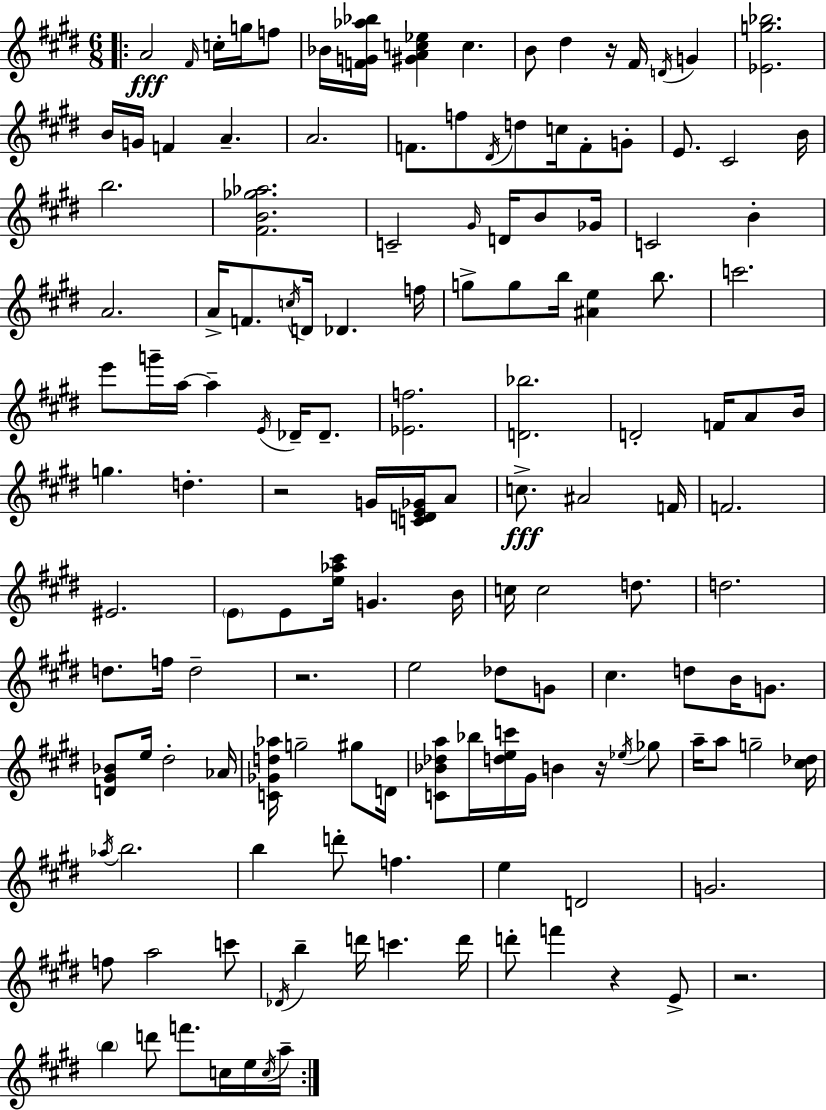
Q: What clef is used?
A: treble